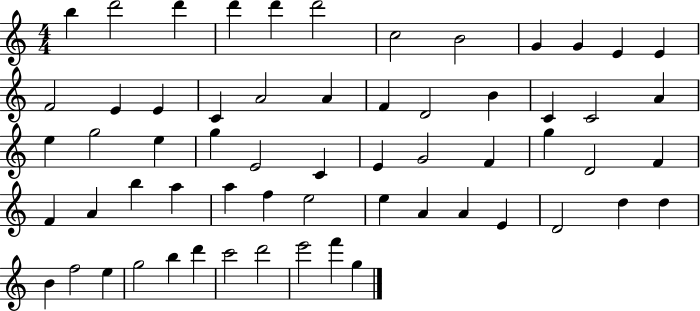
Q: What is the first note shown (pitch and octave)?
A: B5